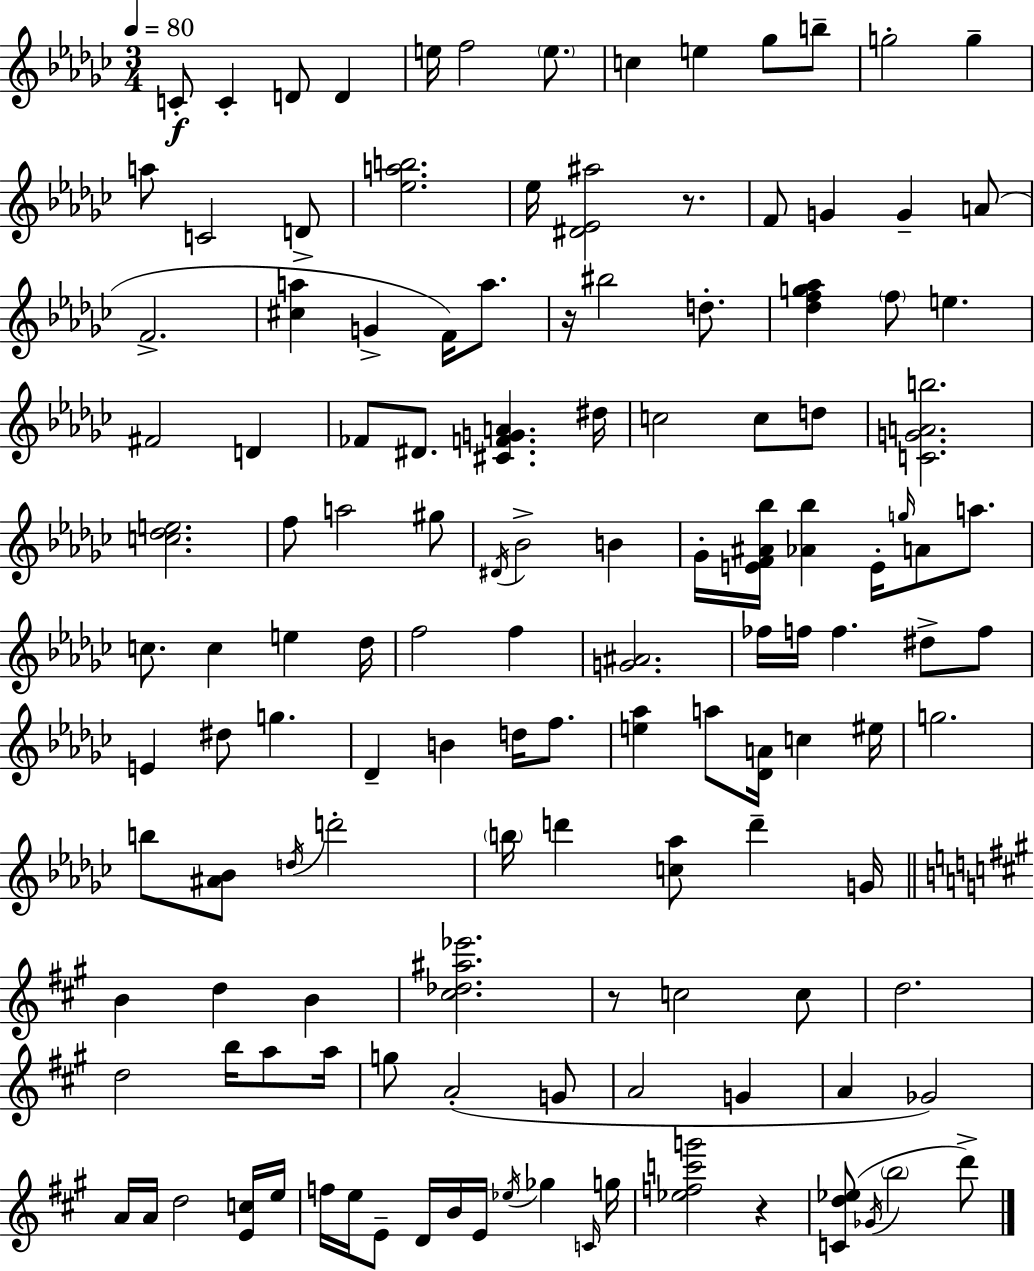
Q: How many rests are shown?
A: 4